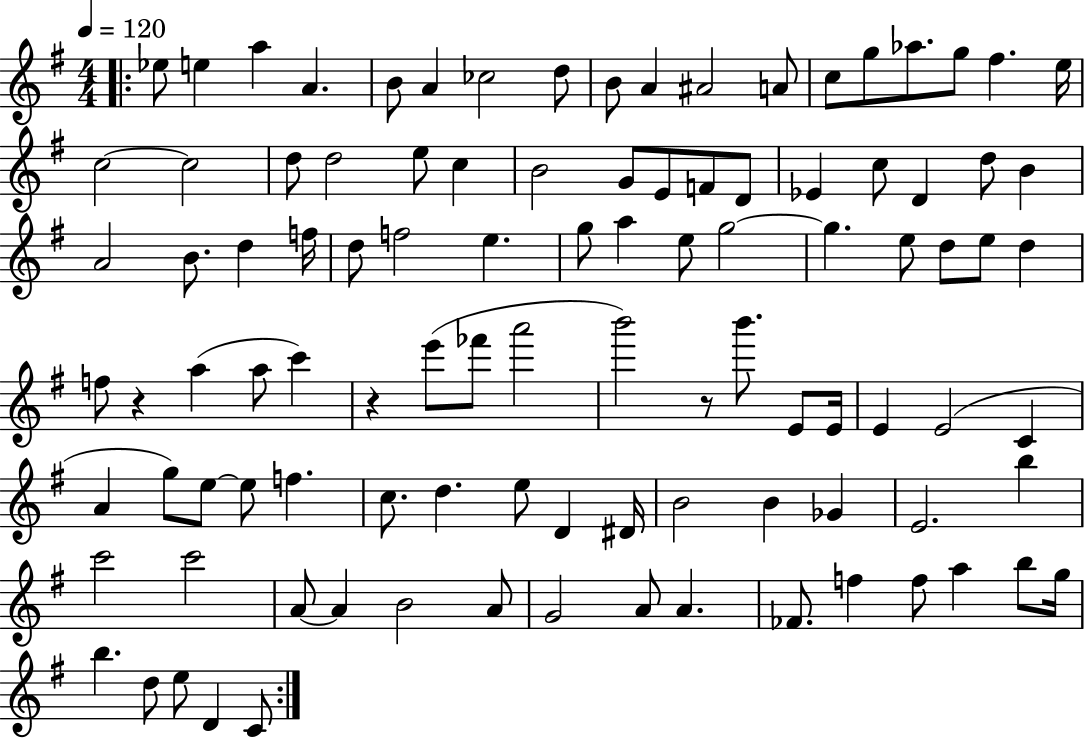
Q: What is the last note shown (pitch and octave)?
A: C4